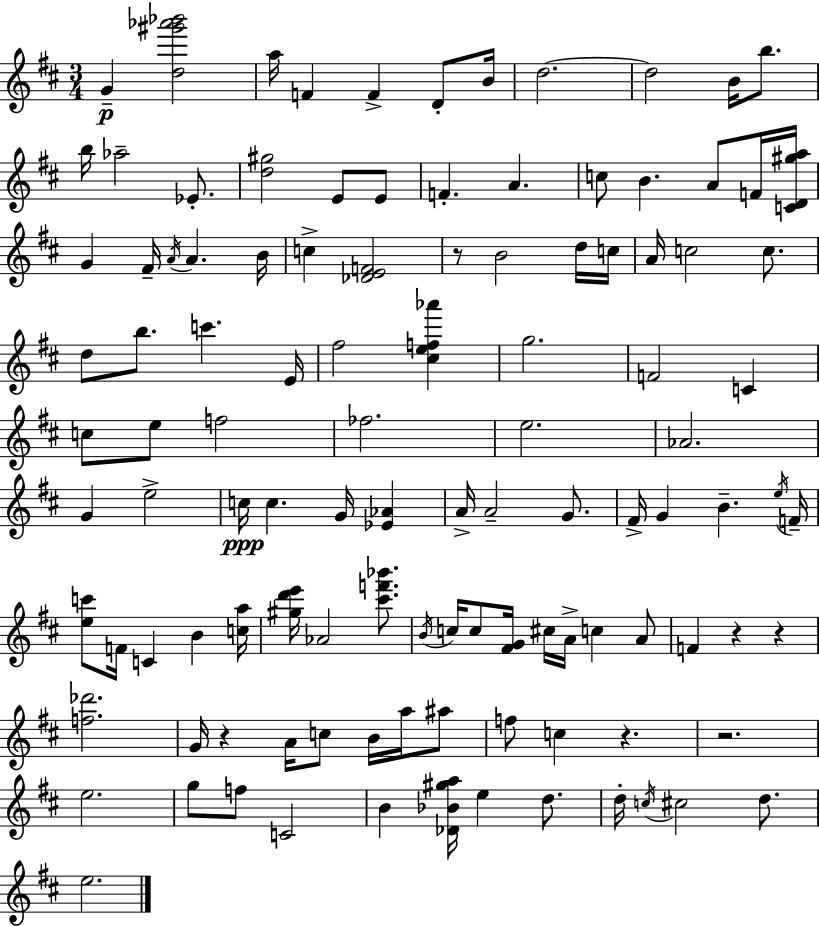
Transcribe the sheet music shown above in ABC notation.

X:1
T:
M:3/4
L:1/8
K:D
!p!!tenuto!G2 [d^g'_a'_b']4 | a/2 =F2 !accent!=F2 .D B/2 | d6- | d4 B/2 b3/2 |
b/2 !tenuto!_a4 ._E3/2 | [d^g]4 E E | .=F3 A3 | =c B3 A =F/2 [=CD^ga]/2 |
G2 !tenuto!F/2 {/A/2} A3 B/2 | !accent!=c2 [_DE=F]4 | z B4 d/2 =c/2 | A/2 =c4 =c3/2 |
d b3/2 =c'3 E/2 | f4 [ce=f_a']2 | g6 | =F4 =C2 |
=c e =f4 | _f6 | e6 | _A6 |
G2 !accent!e4 | !ppp!=c/2 =c3 G/2 [_E_A]2 | !accent!A/2 !tenuto!A4 G3/2 | !accent!F/2 G2 !tenuto!B3 {/e/2} !tenuto!=F/2 |
[e=c'] =F/2 =C2 B2 [=ca]/2 | [^gd'e']/2 _A4 [c'=f'_b']3/2 | {/B/2} =c/2 =c [FG]/2 ^c/2 !accent!A/2 =c2 A | =F2 z2 z2 |
[=f_d']6 | G/2 z2 A/2 =c B/2 a/2 ^a | =f =c2 z3 | z6 |
e6 | g =f =C4 | B2 [_D_B^ga]/2 e2 =d3/2 | .d/2 {/=c/2} ^c4 d3/2 |
e6 |]